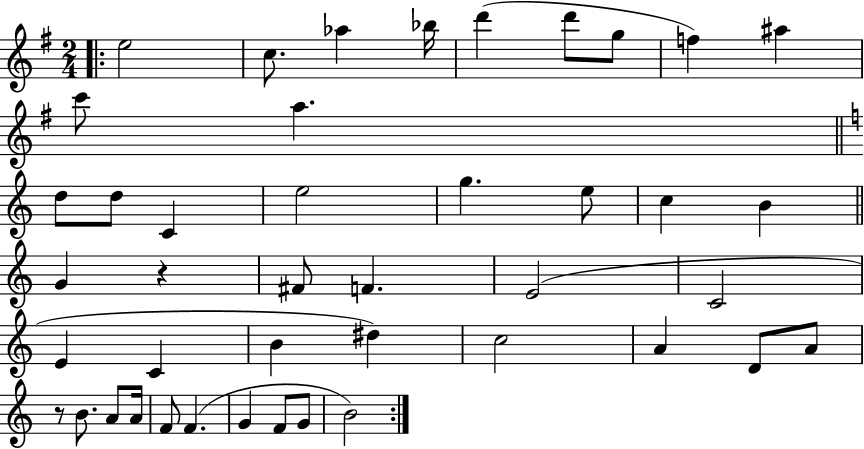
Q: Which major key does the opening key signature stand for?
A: G major